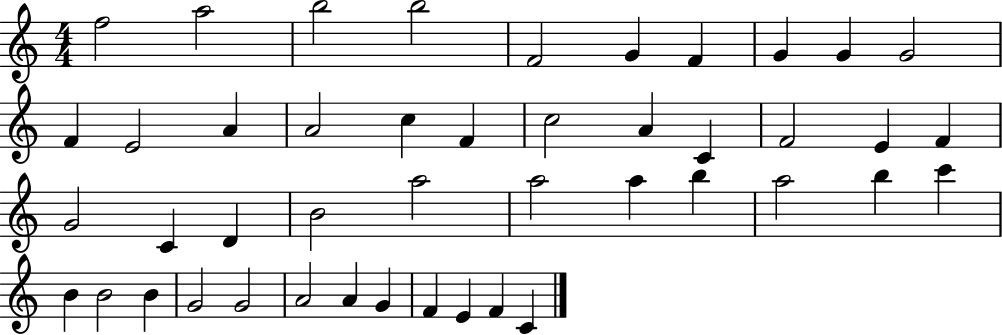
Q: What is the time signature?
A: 4/4